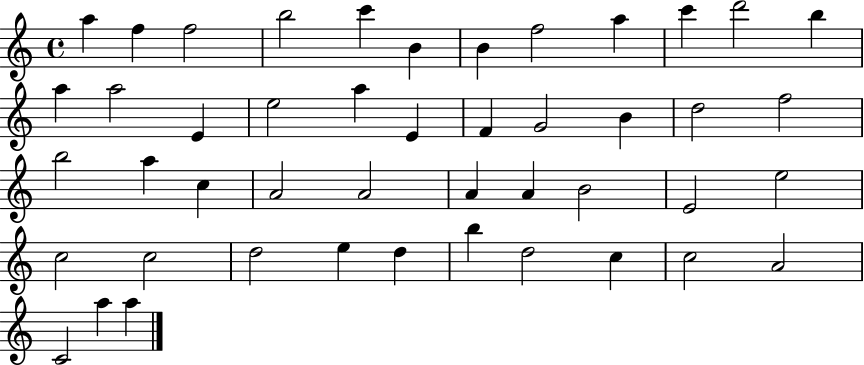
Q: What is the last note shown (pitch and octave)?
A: A5